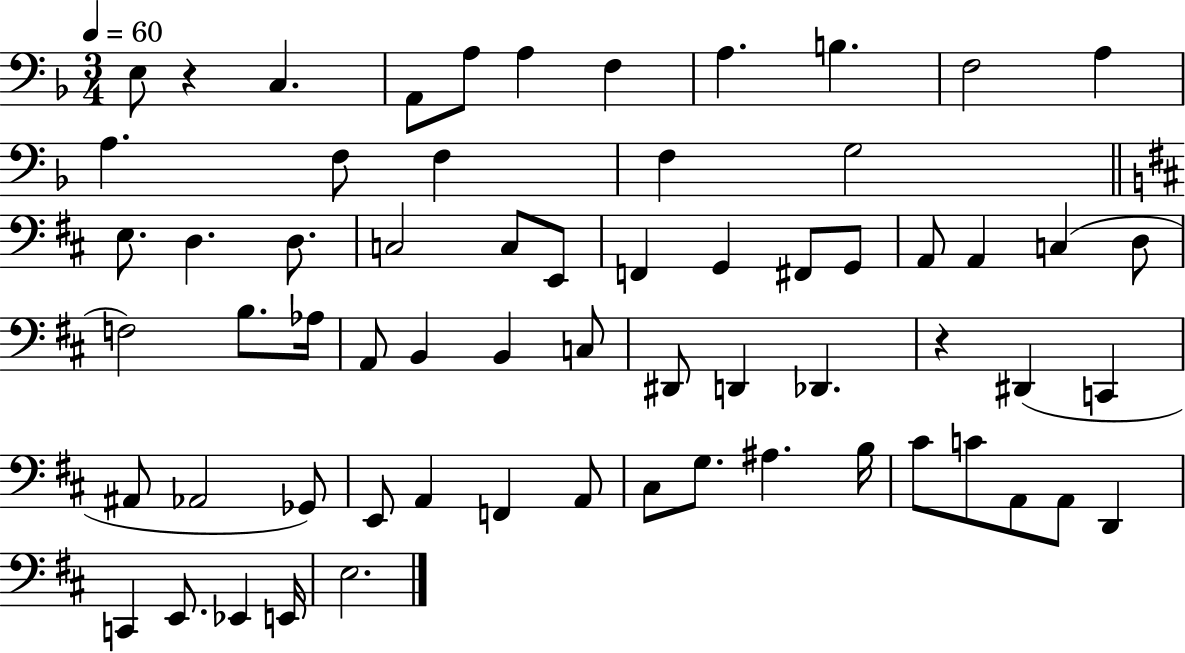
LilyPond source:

{
  \clef bass
  \numericTimeSignature
  \time 3/4
  \key f \major
  \tempo 4 = 60
  e8 r4 c4. | a,8 a8 a4 f4 | a4. b4. | f2 a4 | \break a4. f8 f4 | f4 g2 | \bar "||" \break \key b \minor e8. d4. d8. | c2 c8 e,8 | f,4 g,4 fis,8 g,8 | a,8 a,4 c4( d8 | \break f2) b8. aes16 | a,8 b,4 b,4 c8 | dis,8 d,4 des,4. | r4 dis,4( c,4 | \break ais,8 aes,2 ges,8) | e,8 a,4 f,4 a,8 | cis8 g8. ais4. b16 | cis'8 c'8 a,8 a,8 d,4 | \break c,4 e,8. ees,4 e,16 | e2. | \bar "|."
}